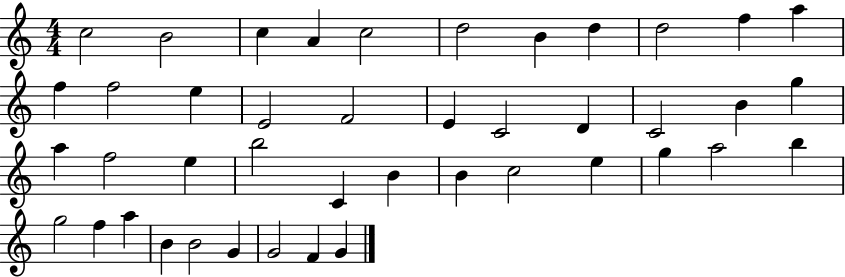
{
  \clef treble
  \numericTimeSignature
  \time 4/4
  \key c \major
  c''2 b'2 | c''4 a'4 c''2 | d''2 b'4 d''4 | d''2 f''4 a''4 | \break f''4 f''2 e''4 | e'2 f'2 | e'4 c'2 d'4 | c'2 b'4 g''4 | \break a''4 f''2 e''4 | b''2 c'4 b'4 | b'4 c''2 e''4 | g''4 a''2 b''4 | \break g''2 f''4 a''4 | b'4 b'2 g'4 | g'2 f'4 g'4 | \bar "|."
}